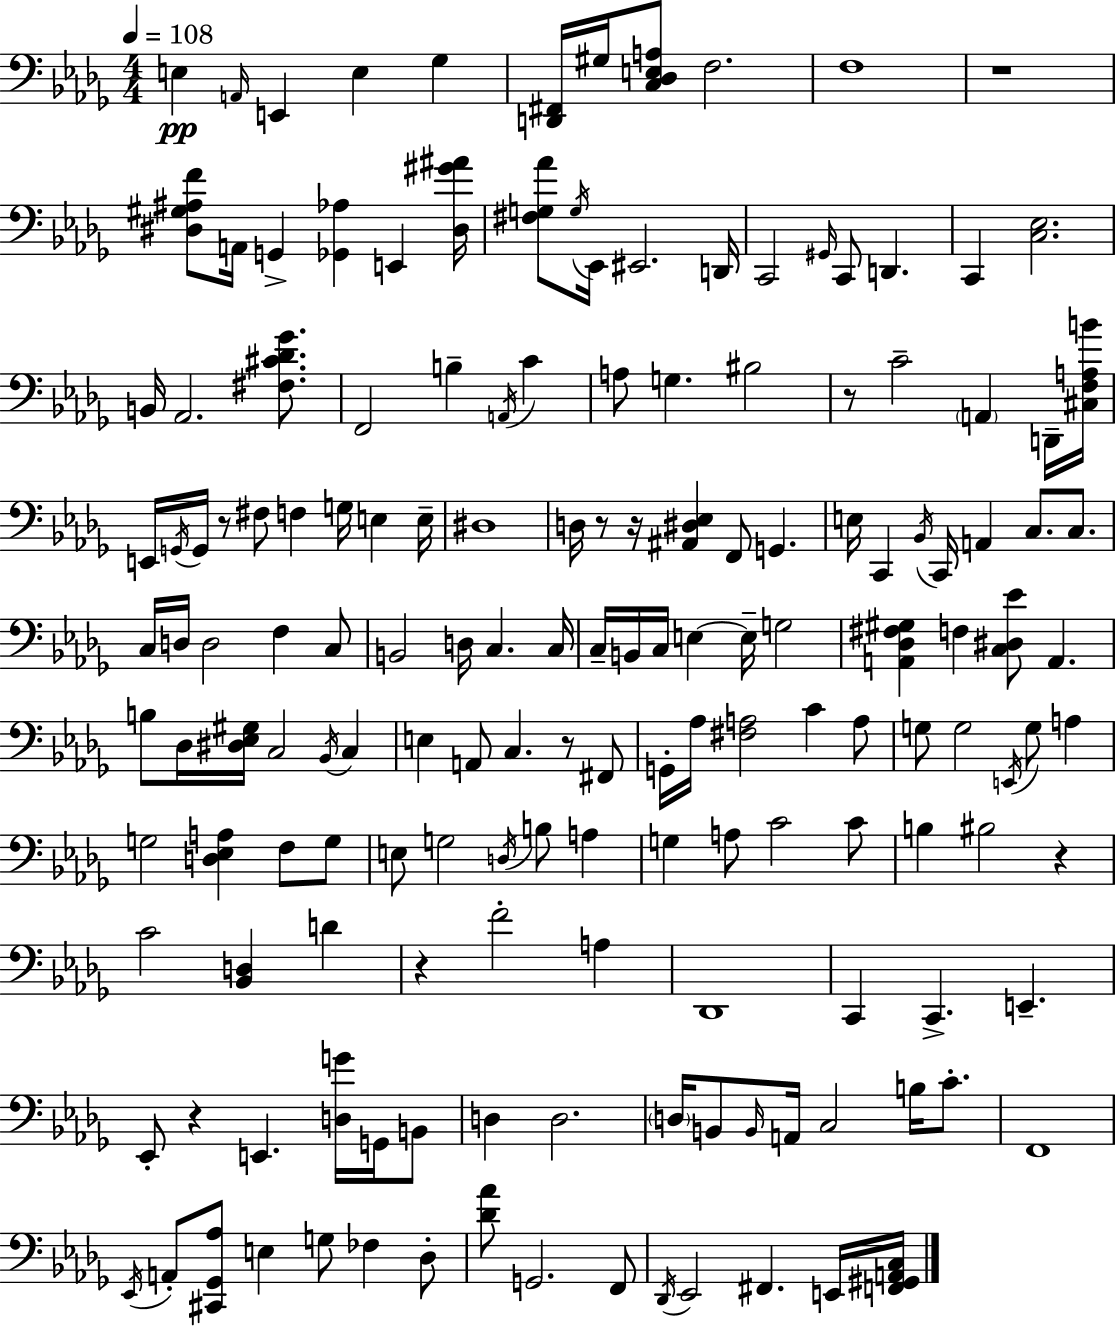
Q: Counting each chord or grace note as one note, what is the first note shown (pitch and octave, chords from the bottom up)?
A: E3